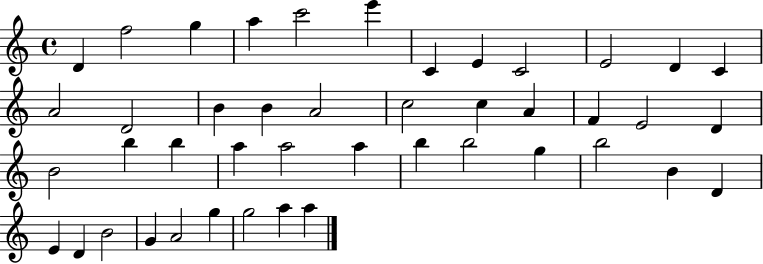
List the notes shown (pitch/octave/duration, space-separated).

D4/q F5/h G5/q A5/q C6/h E6/q C4/q E4/q C4/h E4/h D4/q C4/q A4/h D4/h B4/q B4/q A4/h C5/h C5/q A4/q F4/q E4/h D4/q B4/h B5/q B5/q A5/q A5/h A5/q B5/q B5/h G5/q B5/h B4/q D4/q E4/q D4/q B4/h G4/q A4/h G5/q G5/h A5/q A5/q